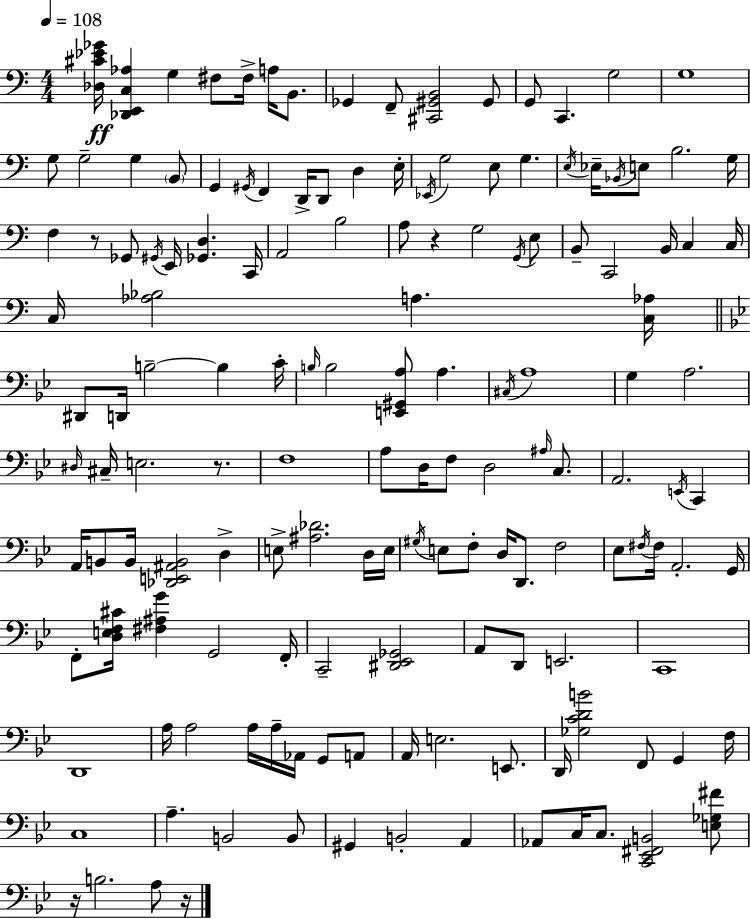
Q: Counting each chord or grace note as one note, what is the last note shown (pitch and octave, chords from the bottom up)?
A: A3